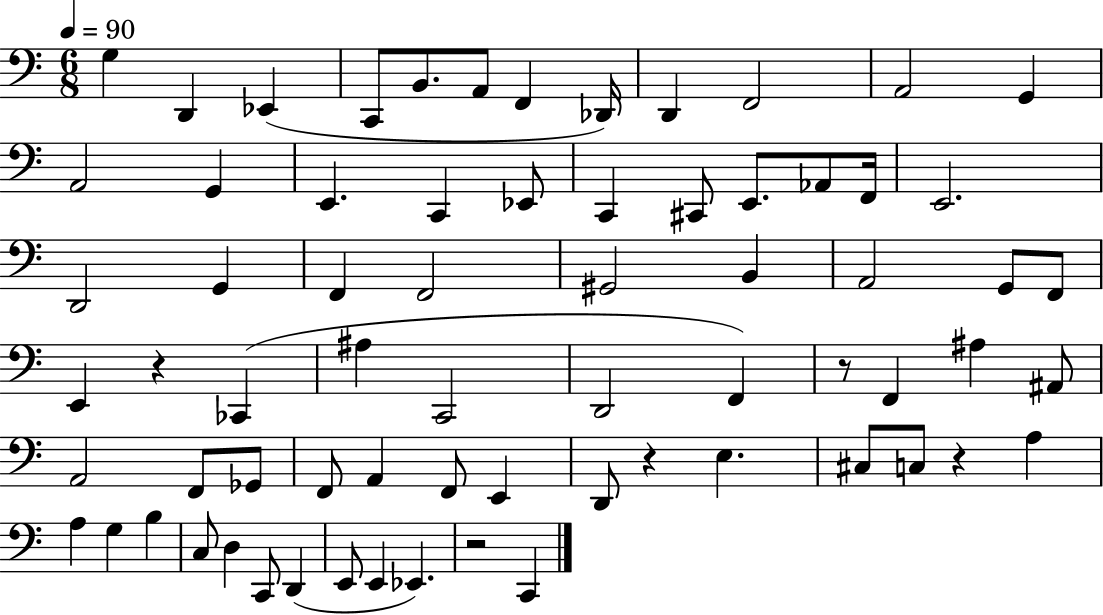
X:1
T:
M:6/8
L:1/8
Q:1/4=90
K:C clef=bass
G,2 D,,2 (_E,,2 | C,, B,,3/2 A,, F,,2 _D,,/2) | D,,2 F,,4 | A,,4 G,,2 |
A,,4 G,,2 | E,,3 C,,2 _E,, | C,,2 ^C,, E,,3/2 _A,, F,,/2 | E,,6 |
D,,4 G,,2 | F,,2 F,,4 | ^G,,4 B,,2 | A,,4 G,, F,, |
E,,2 z2 (_C,,2 | ^A,2 C,,4 | D,,4 F,,2) | z F,,2 ^A,2 ^A,, |
A,,4 F,, _G,, | F,, A,,2 F,, E,,2 | D,, z2 E,3 | ^C, =C, z2 A,2 |
A,2 G,2 B,2 | C, D,2 C,, (D,,2 | E,, E,,2 _E,,3) | z4 C,,2 |]